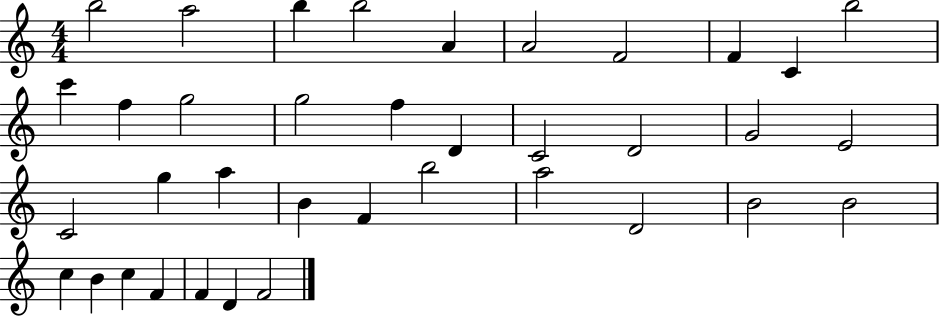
B5/h A5/h B5/q B5/h A4/q A4/h F4/h F4/q C4/q B5/h C6/q F5/q G5/h G5/h F5/q D4/q C4/h D4/h G4/h E4/h C4/h G5/q A5/q B4/q F4/q B5/h A5/h D4/h B4/h B4/h C5/q B4/q C5/q F4/q F4/q D4/q F4/h